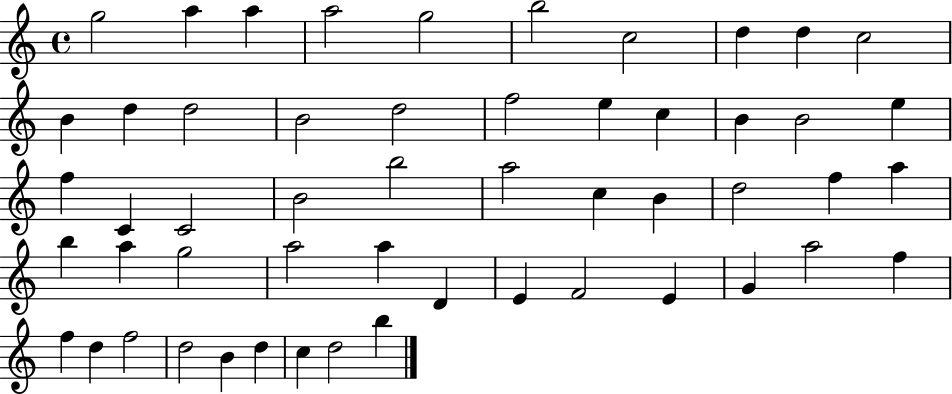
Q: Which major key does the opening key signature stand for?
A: C major